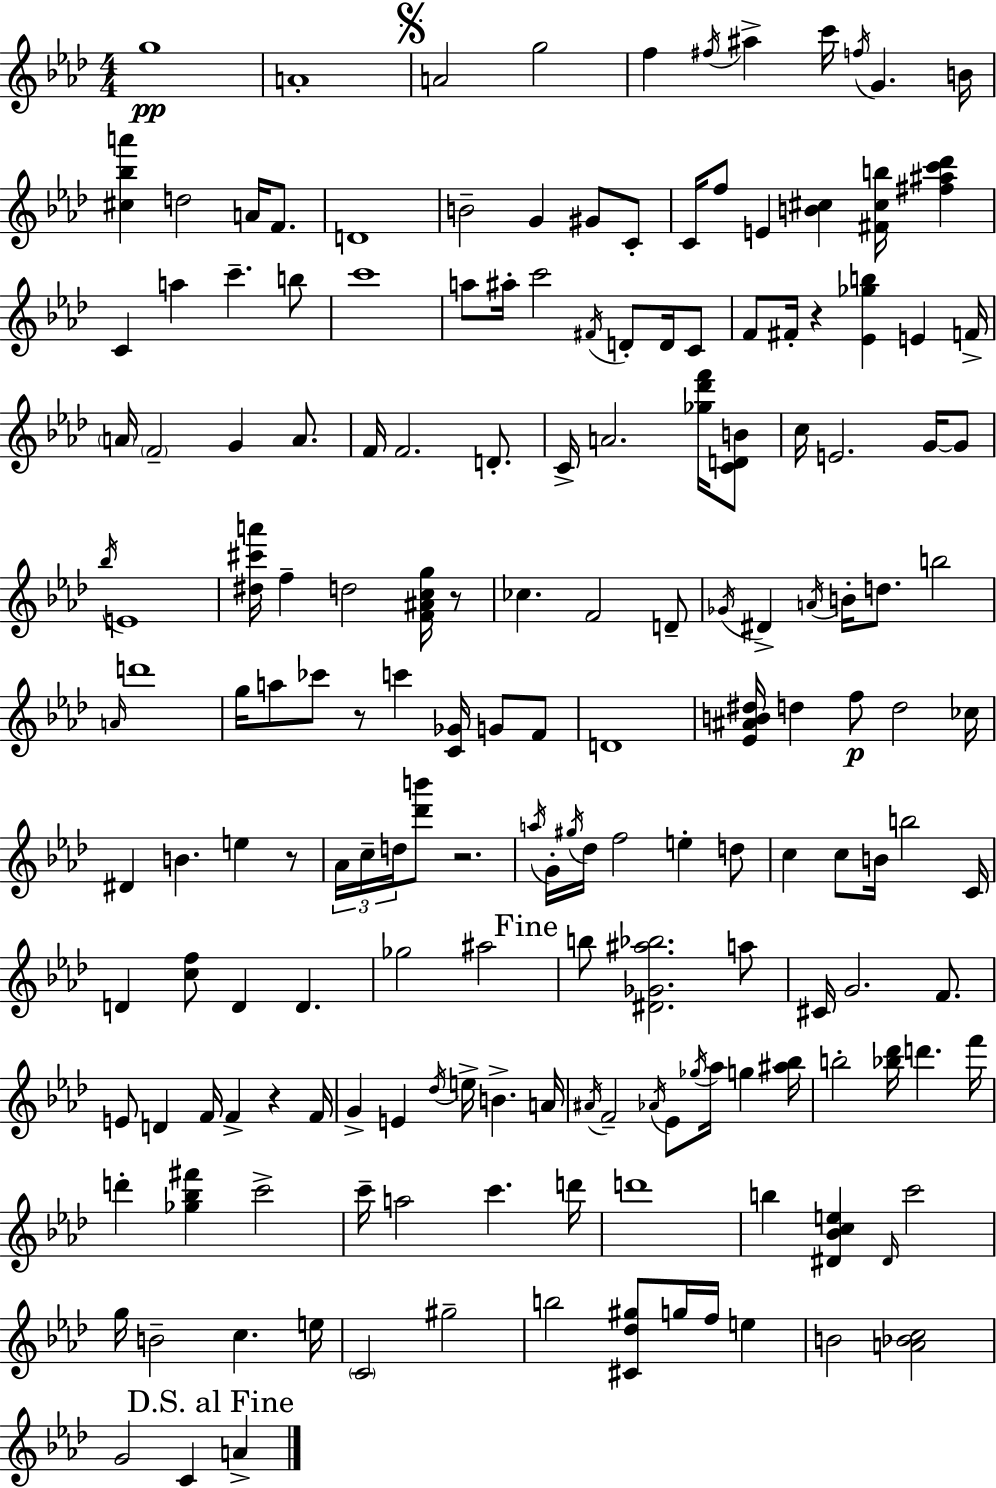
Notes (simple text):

G5/w A4/w A4/h G5/h F5/q {F#5/s} A#5/q C6/s {F5/s} G4/q. B4/s [C#5,Bb5,A6]/q D5/h A4/s F4/e. D4/w B4/h G4/q G#4/e C4/e C4/s F5/e E4/q [B4,C#5]/q [F#4,C#5,B5]/s [F#5,A#5,C6,Db6]/q C4/q A5/q C6/q. B5/e C6/w A5/e A#5/s C6/h {F#4/s} D4/e D4/s C4/e F4/e F#4/s R/q [Eb4,Gb5,B5]/q E4/q F4/s A4/s F4/h G4/q A4/e. F4/s F4/h. D4/e. C4/s A4/h. [Gb5,Db6,F6]/s [C4,D4,B4]/e C5/s E4/h. G4/s G4/e {Bb5/s} E4/w [D#5,C#6,A6]/s F5/q D5/h [F4,A#4,C5,G5]/s R/e Cb5/q. F4/h D4/e {Gb4/s} D#4/q {A4/s} B4/s D5/e. B5/h {A4/s} D6/w G5/s A5/e Cb6/e R/e C6/q [C4,Gb4]/s G4/e F4/e D4/w [Eb4,A#4,B4,D#5]/s D5/q F5/e D5/h Cb5/s D#4/q B4/q. E5/q R/e 3(Ab4/s C5/s D5/s) [Db6,B6]/e R/h. {A5/s} G4/s {G#5/s} Db5/s F5/h E5/q D5/e C5/q C5/e B4/s B5/h C4/s D4/q [C5,F5]/e D4/q D4/q. Gb5/h A#5/h B5/e [D#4,Gb4,A#5,Bb5]/h. A5/e C#4/s G4/h. F4/e. E4/e D4/q F4/s F4/q R/q F4/s G4/q E4/q {Db5/s} E5/s B4/q. A4/s {A#4/s} F4/h {Ab4/s} Eb4/e {Gb5/s} Ab5/s G5/q [A#5,Bb5]/s B5/h [Bb5,Db6]/s D6/q. F6/s D6/q [Gb5,Bb5,F#6]/q C6/h C6/s A5/h C6/q. D6/s D6/w B5/q [D#4,Bb4,C5,E5]/q {D#4/s} C6/h G5/s B4/h C5/q. E5/s C4/h G#5/h B5/h [C#4,Db5,G#5]/e G5/s F5/s E5/q B4/h [A4,Bb4,C5]/h G4/h C4/q A4/q